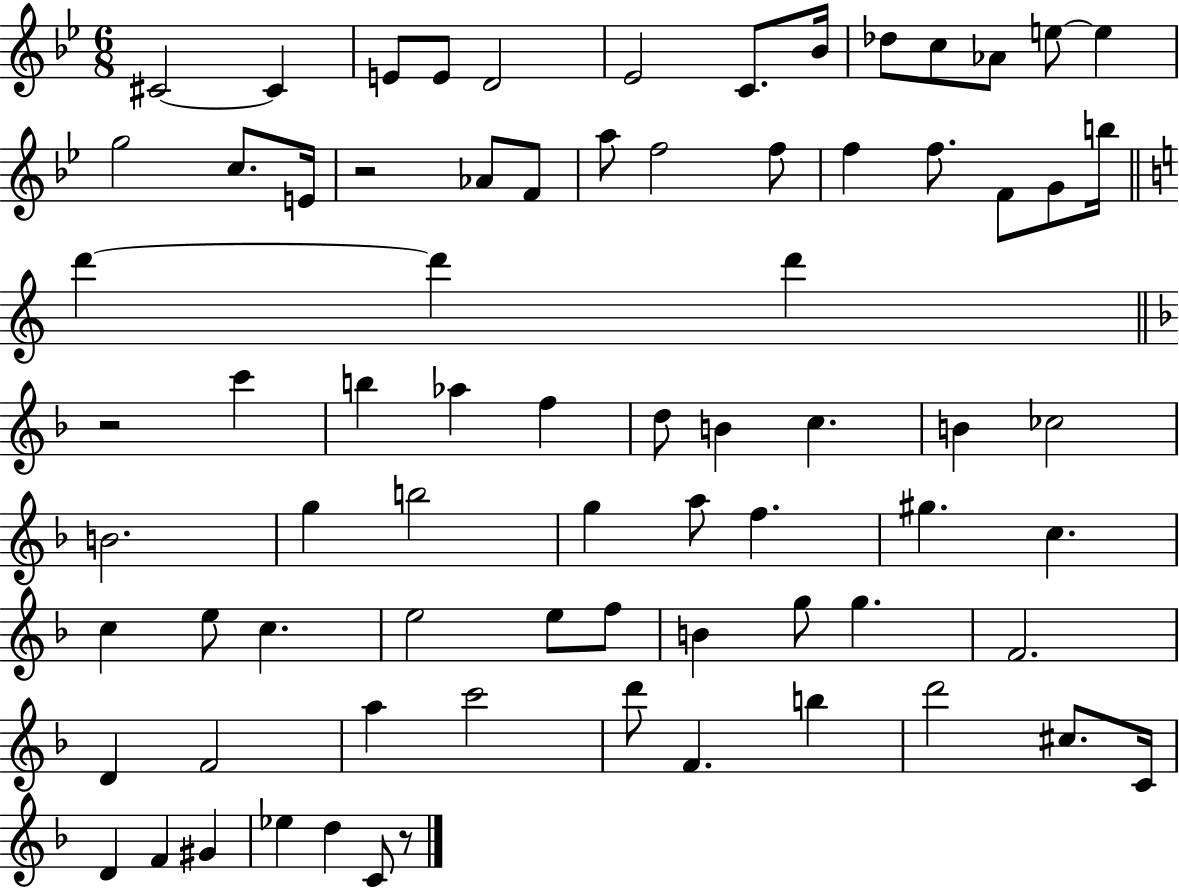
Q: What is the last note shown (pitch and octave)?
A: C4